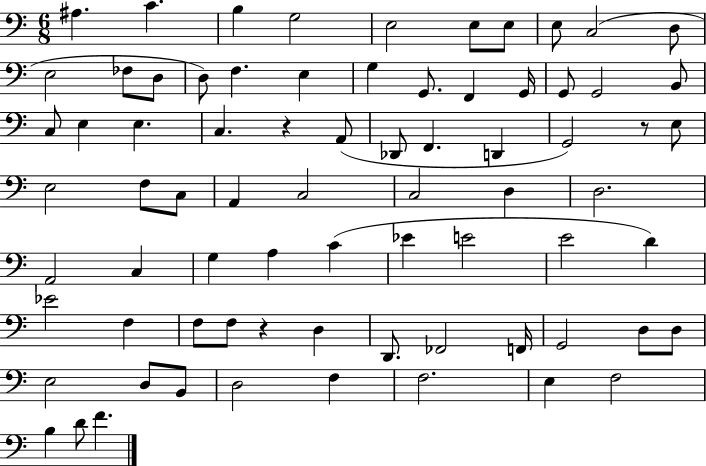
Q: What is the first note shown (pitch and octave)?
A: A#3